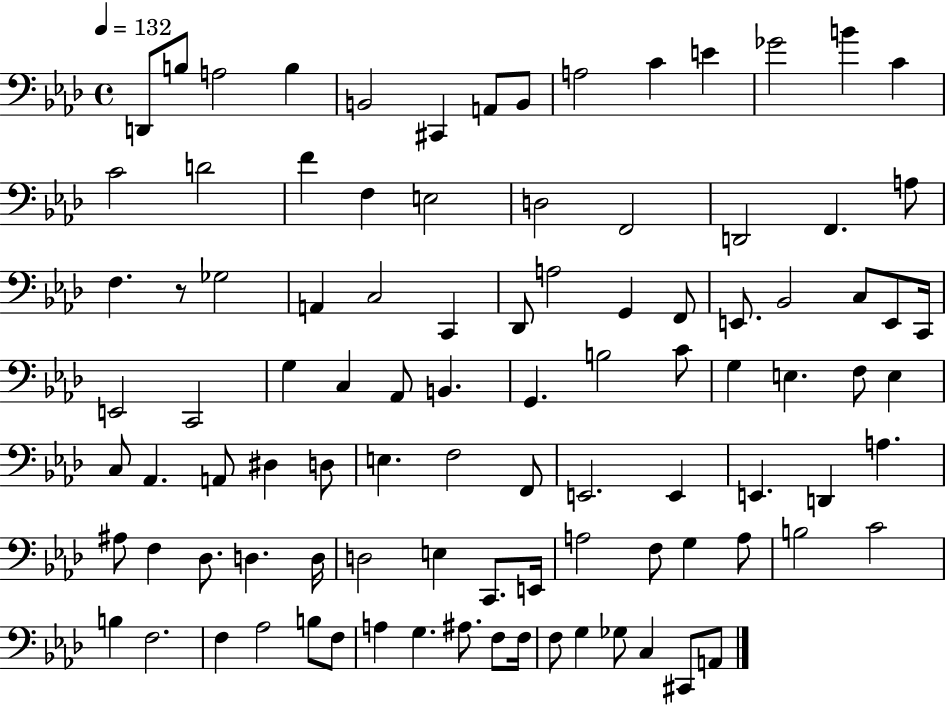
{
  \clef bass
  \time 4/4
  \defaultTimeSignature
  \key aes \major
  \tempo 4 = 132
  d,8 b8 a2 b4 | b,2 cis,4 a,8 b,8 | a2 c'4 e'4 | ges'2 b'4 c'4 | \break c'2 d'2 | f'4 f4 e2 | d2 f,2 | d,2 f,4. a8 | \break f4. r8 ges2 | a,4 c2 c,4 | des,8 a2 g,4 f,8 | e,8. bes,2 c8 e,8 c,16 | \break e,2 c,2 | g4 c4 aes,8 b,4. | g,4. b2 c'8 | g4 e4. f8 e4 | \break c8 aes,4. a,8 dis4 d8 | e4. f2 f,8 | e,2. e,4 | e,4. d,4 a4. | \break ais8 f4 des8. d4. d16 | d2 e4 c,8. e,16 | a2 f8 g4 a8 | b2 c'2 | \break b4 f2. | f4 aes2 b8 f8 | a4 g4. ais8. f8 f16 | f8 g4 ges8 c4 cis,8 a,8 | \break \bar "|."
}